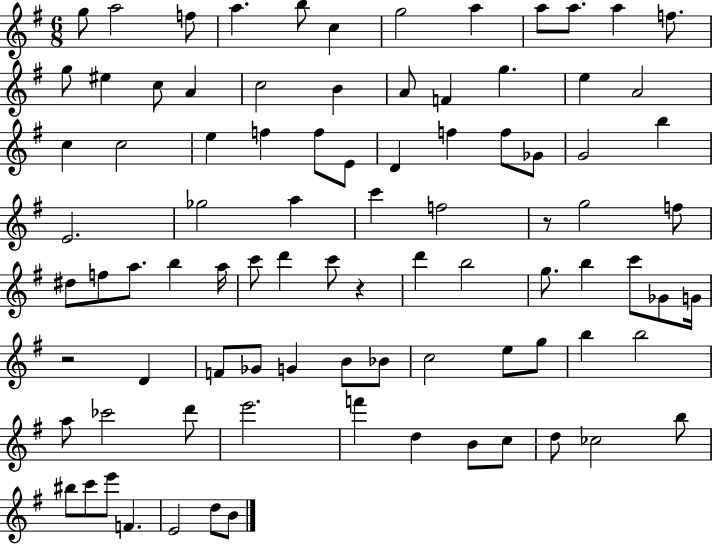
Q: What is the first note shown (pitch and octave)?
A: G5